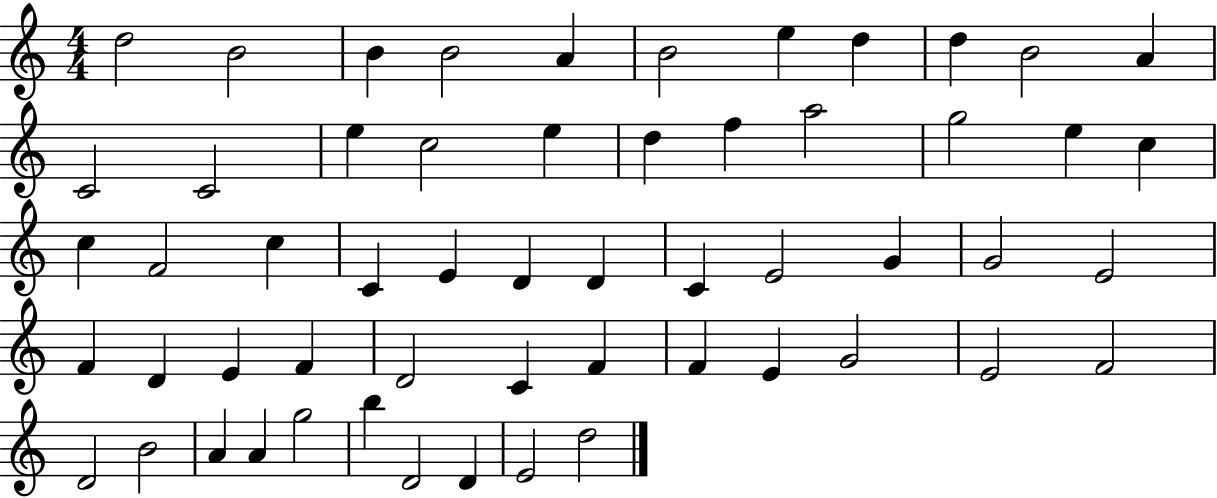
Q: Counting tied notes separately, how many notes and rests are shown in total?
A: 56